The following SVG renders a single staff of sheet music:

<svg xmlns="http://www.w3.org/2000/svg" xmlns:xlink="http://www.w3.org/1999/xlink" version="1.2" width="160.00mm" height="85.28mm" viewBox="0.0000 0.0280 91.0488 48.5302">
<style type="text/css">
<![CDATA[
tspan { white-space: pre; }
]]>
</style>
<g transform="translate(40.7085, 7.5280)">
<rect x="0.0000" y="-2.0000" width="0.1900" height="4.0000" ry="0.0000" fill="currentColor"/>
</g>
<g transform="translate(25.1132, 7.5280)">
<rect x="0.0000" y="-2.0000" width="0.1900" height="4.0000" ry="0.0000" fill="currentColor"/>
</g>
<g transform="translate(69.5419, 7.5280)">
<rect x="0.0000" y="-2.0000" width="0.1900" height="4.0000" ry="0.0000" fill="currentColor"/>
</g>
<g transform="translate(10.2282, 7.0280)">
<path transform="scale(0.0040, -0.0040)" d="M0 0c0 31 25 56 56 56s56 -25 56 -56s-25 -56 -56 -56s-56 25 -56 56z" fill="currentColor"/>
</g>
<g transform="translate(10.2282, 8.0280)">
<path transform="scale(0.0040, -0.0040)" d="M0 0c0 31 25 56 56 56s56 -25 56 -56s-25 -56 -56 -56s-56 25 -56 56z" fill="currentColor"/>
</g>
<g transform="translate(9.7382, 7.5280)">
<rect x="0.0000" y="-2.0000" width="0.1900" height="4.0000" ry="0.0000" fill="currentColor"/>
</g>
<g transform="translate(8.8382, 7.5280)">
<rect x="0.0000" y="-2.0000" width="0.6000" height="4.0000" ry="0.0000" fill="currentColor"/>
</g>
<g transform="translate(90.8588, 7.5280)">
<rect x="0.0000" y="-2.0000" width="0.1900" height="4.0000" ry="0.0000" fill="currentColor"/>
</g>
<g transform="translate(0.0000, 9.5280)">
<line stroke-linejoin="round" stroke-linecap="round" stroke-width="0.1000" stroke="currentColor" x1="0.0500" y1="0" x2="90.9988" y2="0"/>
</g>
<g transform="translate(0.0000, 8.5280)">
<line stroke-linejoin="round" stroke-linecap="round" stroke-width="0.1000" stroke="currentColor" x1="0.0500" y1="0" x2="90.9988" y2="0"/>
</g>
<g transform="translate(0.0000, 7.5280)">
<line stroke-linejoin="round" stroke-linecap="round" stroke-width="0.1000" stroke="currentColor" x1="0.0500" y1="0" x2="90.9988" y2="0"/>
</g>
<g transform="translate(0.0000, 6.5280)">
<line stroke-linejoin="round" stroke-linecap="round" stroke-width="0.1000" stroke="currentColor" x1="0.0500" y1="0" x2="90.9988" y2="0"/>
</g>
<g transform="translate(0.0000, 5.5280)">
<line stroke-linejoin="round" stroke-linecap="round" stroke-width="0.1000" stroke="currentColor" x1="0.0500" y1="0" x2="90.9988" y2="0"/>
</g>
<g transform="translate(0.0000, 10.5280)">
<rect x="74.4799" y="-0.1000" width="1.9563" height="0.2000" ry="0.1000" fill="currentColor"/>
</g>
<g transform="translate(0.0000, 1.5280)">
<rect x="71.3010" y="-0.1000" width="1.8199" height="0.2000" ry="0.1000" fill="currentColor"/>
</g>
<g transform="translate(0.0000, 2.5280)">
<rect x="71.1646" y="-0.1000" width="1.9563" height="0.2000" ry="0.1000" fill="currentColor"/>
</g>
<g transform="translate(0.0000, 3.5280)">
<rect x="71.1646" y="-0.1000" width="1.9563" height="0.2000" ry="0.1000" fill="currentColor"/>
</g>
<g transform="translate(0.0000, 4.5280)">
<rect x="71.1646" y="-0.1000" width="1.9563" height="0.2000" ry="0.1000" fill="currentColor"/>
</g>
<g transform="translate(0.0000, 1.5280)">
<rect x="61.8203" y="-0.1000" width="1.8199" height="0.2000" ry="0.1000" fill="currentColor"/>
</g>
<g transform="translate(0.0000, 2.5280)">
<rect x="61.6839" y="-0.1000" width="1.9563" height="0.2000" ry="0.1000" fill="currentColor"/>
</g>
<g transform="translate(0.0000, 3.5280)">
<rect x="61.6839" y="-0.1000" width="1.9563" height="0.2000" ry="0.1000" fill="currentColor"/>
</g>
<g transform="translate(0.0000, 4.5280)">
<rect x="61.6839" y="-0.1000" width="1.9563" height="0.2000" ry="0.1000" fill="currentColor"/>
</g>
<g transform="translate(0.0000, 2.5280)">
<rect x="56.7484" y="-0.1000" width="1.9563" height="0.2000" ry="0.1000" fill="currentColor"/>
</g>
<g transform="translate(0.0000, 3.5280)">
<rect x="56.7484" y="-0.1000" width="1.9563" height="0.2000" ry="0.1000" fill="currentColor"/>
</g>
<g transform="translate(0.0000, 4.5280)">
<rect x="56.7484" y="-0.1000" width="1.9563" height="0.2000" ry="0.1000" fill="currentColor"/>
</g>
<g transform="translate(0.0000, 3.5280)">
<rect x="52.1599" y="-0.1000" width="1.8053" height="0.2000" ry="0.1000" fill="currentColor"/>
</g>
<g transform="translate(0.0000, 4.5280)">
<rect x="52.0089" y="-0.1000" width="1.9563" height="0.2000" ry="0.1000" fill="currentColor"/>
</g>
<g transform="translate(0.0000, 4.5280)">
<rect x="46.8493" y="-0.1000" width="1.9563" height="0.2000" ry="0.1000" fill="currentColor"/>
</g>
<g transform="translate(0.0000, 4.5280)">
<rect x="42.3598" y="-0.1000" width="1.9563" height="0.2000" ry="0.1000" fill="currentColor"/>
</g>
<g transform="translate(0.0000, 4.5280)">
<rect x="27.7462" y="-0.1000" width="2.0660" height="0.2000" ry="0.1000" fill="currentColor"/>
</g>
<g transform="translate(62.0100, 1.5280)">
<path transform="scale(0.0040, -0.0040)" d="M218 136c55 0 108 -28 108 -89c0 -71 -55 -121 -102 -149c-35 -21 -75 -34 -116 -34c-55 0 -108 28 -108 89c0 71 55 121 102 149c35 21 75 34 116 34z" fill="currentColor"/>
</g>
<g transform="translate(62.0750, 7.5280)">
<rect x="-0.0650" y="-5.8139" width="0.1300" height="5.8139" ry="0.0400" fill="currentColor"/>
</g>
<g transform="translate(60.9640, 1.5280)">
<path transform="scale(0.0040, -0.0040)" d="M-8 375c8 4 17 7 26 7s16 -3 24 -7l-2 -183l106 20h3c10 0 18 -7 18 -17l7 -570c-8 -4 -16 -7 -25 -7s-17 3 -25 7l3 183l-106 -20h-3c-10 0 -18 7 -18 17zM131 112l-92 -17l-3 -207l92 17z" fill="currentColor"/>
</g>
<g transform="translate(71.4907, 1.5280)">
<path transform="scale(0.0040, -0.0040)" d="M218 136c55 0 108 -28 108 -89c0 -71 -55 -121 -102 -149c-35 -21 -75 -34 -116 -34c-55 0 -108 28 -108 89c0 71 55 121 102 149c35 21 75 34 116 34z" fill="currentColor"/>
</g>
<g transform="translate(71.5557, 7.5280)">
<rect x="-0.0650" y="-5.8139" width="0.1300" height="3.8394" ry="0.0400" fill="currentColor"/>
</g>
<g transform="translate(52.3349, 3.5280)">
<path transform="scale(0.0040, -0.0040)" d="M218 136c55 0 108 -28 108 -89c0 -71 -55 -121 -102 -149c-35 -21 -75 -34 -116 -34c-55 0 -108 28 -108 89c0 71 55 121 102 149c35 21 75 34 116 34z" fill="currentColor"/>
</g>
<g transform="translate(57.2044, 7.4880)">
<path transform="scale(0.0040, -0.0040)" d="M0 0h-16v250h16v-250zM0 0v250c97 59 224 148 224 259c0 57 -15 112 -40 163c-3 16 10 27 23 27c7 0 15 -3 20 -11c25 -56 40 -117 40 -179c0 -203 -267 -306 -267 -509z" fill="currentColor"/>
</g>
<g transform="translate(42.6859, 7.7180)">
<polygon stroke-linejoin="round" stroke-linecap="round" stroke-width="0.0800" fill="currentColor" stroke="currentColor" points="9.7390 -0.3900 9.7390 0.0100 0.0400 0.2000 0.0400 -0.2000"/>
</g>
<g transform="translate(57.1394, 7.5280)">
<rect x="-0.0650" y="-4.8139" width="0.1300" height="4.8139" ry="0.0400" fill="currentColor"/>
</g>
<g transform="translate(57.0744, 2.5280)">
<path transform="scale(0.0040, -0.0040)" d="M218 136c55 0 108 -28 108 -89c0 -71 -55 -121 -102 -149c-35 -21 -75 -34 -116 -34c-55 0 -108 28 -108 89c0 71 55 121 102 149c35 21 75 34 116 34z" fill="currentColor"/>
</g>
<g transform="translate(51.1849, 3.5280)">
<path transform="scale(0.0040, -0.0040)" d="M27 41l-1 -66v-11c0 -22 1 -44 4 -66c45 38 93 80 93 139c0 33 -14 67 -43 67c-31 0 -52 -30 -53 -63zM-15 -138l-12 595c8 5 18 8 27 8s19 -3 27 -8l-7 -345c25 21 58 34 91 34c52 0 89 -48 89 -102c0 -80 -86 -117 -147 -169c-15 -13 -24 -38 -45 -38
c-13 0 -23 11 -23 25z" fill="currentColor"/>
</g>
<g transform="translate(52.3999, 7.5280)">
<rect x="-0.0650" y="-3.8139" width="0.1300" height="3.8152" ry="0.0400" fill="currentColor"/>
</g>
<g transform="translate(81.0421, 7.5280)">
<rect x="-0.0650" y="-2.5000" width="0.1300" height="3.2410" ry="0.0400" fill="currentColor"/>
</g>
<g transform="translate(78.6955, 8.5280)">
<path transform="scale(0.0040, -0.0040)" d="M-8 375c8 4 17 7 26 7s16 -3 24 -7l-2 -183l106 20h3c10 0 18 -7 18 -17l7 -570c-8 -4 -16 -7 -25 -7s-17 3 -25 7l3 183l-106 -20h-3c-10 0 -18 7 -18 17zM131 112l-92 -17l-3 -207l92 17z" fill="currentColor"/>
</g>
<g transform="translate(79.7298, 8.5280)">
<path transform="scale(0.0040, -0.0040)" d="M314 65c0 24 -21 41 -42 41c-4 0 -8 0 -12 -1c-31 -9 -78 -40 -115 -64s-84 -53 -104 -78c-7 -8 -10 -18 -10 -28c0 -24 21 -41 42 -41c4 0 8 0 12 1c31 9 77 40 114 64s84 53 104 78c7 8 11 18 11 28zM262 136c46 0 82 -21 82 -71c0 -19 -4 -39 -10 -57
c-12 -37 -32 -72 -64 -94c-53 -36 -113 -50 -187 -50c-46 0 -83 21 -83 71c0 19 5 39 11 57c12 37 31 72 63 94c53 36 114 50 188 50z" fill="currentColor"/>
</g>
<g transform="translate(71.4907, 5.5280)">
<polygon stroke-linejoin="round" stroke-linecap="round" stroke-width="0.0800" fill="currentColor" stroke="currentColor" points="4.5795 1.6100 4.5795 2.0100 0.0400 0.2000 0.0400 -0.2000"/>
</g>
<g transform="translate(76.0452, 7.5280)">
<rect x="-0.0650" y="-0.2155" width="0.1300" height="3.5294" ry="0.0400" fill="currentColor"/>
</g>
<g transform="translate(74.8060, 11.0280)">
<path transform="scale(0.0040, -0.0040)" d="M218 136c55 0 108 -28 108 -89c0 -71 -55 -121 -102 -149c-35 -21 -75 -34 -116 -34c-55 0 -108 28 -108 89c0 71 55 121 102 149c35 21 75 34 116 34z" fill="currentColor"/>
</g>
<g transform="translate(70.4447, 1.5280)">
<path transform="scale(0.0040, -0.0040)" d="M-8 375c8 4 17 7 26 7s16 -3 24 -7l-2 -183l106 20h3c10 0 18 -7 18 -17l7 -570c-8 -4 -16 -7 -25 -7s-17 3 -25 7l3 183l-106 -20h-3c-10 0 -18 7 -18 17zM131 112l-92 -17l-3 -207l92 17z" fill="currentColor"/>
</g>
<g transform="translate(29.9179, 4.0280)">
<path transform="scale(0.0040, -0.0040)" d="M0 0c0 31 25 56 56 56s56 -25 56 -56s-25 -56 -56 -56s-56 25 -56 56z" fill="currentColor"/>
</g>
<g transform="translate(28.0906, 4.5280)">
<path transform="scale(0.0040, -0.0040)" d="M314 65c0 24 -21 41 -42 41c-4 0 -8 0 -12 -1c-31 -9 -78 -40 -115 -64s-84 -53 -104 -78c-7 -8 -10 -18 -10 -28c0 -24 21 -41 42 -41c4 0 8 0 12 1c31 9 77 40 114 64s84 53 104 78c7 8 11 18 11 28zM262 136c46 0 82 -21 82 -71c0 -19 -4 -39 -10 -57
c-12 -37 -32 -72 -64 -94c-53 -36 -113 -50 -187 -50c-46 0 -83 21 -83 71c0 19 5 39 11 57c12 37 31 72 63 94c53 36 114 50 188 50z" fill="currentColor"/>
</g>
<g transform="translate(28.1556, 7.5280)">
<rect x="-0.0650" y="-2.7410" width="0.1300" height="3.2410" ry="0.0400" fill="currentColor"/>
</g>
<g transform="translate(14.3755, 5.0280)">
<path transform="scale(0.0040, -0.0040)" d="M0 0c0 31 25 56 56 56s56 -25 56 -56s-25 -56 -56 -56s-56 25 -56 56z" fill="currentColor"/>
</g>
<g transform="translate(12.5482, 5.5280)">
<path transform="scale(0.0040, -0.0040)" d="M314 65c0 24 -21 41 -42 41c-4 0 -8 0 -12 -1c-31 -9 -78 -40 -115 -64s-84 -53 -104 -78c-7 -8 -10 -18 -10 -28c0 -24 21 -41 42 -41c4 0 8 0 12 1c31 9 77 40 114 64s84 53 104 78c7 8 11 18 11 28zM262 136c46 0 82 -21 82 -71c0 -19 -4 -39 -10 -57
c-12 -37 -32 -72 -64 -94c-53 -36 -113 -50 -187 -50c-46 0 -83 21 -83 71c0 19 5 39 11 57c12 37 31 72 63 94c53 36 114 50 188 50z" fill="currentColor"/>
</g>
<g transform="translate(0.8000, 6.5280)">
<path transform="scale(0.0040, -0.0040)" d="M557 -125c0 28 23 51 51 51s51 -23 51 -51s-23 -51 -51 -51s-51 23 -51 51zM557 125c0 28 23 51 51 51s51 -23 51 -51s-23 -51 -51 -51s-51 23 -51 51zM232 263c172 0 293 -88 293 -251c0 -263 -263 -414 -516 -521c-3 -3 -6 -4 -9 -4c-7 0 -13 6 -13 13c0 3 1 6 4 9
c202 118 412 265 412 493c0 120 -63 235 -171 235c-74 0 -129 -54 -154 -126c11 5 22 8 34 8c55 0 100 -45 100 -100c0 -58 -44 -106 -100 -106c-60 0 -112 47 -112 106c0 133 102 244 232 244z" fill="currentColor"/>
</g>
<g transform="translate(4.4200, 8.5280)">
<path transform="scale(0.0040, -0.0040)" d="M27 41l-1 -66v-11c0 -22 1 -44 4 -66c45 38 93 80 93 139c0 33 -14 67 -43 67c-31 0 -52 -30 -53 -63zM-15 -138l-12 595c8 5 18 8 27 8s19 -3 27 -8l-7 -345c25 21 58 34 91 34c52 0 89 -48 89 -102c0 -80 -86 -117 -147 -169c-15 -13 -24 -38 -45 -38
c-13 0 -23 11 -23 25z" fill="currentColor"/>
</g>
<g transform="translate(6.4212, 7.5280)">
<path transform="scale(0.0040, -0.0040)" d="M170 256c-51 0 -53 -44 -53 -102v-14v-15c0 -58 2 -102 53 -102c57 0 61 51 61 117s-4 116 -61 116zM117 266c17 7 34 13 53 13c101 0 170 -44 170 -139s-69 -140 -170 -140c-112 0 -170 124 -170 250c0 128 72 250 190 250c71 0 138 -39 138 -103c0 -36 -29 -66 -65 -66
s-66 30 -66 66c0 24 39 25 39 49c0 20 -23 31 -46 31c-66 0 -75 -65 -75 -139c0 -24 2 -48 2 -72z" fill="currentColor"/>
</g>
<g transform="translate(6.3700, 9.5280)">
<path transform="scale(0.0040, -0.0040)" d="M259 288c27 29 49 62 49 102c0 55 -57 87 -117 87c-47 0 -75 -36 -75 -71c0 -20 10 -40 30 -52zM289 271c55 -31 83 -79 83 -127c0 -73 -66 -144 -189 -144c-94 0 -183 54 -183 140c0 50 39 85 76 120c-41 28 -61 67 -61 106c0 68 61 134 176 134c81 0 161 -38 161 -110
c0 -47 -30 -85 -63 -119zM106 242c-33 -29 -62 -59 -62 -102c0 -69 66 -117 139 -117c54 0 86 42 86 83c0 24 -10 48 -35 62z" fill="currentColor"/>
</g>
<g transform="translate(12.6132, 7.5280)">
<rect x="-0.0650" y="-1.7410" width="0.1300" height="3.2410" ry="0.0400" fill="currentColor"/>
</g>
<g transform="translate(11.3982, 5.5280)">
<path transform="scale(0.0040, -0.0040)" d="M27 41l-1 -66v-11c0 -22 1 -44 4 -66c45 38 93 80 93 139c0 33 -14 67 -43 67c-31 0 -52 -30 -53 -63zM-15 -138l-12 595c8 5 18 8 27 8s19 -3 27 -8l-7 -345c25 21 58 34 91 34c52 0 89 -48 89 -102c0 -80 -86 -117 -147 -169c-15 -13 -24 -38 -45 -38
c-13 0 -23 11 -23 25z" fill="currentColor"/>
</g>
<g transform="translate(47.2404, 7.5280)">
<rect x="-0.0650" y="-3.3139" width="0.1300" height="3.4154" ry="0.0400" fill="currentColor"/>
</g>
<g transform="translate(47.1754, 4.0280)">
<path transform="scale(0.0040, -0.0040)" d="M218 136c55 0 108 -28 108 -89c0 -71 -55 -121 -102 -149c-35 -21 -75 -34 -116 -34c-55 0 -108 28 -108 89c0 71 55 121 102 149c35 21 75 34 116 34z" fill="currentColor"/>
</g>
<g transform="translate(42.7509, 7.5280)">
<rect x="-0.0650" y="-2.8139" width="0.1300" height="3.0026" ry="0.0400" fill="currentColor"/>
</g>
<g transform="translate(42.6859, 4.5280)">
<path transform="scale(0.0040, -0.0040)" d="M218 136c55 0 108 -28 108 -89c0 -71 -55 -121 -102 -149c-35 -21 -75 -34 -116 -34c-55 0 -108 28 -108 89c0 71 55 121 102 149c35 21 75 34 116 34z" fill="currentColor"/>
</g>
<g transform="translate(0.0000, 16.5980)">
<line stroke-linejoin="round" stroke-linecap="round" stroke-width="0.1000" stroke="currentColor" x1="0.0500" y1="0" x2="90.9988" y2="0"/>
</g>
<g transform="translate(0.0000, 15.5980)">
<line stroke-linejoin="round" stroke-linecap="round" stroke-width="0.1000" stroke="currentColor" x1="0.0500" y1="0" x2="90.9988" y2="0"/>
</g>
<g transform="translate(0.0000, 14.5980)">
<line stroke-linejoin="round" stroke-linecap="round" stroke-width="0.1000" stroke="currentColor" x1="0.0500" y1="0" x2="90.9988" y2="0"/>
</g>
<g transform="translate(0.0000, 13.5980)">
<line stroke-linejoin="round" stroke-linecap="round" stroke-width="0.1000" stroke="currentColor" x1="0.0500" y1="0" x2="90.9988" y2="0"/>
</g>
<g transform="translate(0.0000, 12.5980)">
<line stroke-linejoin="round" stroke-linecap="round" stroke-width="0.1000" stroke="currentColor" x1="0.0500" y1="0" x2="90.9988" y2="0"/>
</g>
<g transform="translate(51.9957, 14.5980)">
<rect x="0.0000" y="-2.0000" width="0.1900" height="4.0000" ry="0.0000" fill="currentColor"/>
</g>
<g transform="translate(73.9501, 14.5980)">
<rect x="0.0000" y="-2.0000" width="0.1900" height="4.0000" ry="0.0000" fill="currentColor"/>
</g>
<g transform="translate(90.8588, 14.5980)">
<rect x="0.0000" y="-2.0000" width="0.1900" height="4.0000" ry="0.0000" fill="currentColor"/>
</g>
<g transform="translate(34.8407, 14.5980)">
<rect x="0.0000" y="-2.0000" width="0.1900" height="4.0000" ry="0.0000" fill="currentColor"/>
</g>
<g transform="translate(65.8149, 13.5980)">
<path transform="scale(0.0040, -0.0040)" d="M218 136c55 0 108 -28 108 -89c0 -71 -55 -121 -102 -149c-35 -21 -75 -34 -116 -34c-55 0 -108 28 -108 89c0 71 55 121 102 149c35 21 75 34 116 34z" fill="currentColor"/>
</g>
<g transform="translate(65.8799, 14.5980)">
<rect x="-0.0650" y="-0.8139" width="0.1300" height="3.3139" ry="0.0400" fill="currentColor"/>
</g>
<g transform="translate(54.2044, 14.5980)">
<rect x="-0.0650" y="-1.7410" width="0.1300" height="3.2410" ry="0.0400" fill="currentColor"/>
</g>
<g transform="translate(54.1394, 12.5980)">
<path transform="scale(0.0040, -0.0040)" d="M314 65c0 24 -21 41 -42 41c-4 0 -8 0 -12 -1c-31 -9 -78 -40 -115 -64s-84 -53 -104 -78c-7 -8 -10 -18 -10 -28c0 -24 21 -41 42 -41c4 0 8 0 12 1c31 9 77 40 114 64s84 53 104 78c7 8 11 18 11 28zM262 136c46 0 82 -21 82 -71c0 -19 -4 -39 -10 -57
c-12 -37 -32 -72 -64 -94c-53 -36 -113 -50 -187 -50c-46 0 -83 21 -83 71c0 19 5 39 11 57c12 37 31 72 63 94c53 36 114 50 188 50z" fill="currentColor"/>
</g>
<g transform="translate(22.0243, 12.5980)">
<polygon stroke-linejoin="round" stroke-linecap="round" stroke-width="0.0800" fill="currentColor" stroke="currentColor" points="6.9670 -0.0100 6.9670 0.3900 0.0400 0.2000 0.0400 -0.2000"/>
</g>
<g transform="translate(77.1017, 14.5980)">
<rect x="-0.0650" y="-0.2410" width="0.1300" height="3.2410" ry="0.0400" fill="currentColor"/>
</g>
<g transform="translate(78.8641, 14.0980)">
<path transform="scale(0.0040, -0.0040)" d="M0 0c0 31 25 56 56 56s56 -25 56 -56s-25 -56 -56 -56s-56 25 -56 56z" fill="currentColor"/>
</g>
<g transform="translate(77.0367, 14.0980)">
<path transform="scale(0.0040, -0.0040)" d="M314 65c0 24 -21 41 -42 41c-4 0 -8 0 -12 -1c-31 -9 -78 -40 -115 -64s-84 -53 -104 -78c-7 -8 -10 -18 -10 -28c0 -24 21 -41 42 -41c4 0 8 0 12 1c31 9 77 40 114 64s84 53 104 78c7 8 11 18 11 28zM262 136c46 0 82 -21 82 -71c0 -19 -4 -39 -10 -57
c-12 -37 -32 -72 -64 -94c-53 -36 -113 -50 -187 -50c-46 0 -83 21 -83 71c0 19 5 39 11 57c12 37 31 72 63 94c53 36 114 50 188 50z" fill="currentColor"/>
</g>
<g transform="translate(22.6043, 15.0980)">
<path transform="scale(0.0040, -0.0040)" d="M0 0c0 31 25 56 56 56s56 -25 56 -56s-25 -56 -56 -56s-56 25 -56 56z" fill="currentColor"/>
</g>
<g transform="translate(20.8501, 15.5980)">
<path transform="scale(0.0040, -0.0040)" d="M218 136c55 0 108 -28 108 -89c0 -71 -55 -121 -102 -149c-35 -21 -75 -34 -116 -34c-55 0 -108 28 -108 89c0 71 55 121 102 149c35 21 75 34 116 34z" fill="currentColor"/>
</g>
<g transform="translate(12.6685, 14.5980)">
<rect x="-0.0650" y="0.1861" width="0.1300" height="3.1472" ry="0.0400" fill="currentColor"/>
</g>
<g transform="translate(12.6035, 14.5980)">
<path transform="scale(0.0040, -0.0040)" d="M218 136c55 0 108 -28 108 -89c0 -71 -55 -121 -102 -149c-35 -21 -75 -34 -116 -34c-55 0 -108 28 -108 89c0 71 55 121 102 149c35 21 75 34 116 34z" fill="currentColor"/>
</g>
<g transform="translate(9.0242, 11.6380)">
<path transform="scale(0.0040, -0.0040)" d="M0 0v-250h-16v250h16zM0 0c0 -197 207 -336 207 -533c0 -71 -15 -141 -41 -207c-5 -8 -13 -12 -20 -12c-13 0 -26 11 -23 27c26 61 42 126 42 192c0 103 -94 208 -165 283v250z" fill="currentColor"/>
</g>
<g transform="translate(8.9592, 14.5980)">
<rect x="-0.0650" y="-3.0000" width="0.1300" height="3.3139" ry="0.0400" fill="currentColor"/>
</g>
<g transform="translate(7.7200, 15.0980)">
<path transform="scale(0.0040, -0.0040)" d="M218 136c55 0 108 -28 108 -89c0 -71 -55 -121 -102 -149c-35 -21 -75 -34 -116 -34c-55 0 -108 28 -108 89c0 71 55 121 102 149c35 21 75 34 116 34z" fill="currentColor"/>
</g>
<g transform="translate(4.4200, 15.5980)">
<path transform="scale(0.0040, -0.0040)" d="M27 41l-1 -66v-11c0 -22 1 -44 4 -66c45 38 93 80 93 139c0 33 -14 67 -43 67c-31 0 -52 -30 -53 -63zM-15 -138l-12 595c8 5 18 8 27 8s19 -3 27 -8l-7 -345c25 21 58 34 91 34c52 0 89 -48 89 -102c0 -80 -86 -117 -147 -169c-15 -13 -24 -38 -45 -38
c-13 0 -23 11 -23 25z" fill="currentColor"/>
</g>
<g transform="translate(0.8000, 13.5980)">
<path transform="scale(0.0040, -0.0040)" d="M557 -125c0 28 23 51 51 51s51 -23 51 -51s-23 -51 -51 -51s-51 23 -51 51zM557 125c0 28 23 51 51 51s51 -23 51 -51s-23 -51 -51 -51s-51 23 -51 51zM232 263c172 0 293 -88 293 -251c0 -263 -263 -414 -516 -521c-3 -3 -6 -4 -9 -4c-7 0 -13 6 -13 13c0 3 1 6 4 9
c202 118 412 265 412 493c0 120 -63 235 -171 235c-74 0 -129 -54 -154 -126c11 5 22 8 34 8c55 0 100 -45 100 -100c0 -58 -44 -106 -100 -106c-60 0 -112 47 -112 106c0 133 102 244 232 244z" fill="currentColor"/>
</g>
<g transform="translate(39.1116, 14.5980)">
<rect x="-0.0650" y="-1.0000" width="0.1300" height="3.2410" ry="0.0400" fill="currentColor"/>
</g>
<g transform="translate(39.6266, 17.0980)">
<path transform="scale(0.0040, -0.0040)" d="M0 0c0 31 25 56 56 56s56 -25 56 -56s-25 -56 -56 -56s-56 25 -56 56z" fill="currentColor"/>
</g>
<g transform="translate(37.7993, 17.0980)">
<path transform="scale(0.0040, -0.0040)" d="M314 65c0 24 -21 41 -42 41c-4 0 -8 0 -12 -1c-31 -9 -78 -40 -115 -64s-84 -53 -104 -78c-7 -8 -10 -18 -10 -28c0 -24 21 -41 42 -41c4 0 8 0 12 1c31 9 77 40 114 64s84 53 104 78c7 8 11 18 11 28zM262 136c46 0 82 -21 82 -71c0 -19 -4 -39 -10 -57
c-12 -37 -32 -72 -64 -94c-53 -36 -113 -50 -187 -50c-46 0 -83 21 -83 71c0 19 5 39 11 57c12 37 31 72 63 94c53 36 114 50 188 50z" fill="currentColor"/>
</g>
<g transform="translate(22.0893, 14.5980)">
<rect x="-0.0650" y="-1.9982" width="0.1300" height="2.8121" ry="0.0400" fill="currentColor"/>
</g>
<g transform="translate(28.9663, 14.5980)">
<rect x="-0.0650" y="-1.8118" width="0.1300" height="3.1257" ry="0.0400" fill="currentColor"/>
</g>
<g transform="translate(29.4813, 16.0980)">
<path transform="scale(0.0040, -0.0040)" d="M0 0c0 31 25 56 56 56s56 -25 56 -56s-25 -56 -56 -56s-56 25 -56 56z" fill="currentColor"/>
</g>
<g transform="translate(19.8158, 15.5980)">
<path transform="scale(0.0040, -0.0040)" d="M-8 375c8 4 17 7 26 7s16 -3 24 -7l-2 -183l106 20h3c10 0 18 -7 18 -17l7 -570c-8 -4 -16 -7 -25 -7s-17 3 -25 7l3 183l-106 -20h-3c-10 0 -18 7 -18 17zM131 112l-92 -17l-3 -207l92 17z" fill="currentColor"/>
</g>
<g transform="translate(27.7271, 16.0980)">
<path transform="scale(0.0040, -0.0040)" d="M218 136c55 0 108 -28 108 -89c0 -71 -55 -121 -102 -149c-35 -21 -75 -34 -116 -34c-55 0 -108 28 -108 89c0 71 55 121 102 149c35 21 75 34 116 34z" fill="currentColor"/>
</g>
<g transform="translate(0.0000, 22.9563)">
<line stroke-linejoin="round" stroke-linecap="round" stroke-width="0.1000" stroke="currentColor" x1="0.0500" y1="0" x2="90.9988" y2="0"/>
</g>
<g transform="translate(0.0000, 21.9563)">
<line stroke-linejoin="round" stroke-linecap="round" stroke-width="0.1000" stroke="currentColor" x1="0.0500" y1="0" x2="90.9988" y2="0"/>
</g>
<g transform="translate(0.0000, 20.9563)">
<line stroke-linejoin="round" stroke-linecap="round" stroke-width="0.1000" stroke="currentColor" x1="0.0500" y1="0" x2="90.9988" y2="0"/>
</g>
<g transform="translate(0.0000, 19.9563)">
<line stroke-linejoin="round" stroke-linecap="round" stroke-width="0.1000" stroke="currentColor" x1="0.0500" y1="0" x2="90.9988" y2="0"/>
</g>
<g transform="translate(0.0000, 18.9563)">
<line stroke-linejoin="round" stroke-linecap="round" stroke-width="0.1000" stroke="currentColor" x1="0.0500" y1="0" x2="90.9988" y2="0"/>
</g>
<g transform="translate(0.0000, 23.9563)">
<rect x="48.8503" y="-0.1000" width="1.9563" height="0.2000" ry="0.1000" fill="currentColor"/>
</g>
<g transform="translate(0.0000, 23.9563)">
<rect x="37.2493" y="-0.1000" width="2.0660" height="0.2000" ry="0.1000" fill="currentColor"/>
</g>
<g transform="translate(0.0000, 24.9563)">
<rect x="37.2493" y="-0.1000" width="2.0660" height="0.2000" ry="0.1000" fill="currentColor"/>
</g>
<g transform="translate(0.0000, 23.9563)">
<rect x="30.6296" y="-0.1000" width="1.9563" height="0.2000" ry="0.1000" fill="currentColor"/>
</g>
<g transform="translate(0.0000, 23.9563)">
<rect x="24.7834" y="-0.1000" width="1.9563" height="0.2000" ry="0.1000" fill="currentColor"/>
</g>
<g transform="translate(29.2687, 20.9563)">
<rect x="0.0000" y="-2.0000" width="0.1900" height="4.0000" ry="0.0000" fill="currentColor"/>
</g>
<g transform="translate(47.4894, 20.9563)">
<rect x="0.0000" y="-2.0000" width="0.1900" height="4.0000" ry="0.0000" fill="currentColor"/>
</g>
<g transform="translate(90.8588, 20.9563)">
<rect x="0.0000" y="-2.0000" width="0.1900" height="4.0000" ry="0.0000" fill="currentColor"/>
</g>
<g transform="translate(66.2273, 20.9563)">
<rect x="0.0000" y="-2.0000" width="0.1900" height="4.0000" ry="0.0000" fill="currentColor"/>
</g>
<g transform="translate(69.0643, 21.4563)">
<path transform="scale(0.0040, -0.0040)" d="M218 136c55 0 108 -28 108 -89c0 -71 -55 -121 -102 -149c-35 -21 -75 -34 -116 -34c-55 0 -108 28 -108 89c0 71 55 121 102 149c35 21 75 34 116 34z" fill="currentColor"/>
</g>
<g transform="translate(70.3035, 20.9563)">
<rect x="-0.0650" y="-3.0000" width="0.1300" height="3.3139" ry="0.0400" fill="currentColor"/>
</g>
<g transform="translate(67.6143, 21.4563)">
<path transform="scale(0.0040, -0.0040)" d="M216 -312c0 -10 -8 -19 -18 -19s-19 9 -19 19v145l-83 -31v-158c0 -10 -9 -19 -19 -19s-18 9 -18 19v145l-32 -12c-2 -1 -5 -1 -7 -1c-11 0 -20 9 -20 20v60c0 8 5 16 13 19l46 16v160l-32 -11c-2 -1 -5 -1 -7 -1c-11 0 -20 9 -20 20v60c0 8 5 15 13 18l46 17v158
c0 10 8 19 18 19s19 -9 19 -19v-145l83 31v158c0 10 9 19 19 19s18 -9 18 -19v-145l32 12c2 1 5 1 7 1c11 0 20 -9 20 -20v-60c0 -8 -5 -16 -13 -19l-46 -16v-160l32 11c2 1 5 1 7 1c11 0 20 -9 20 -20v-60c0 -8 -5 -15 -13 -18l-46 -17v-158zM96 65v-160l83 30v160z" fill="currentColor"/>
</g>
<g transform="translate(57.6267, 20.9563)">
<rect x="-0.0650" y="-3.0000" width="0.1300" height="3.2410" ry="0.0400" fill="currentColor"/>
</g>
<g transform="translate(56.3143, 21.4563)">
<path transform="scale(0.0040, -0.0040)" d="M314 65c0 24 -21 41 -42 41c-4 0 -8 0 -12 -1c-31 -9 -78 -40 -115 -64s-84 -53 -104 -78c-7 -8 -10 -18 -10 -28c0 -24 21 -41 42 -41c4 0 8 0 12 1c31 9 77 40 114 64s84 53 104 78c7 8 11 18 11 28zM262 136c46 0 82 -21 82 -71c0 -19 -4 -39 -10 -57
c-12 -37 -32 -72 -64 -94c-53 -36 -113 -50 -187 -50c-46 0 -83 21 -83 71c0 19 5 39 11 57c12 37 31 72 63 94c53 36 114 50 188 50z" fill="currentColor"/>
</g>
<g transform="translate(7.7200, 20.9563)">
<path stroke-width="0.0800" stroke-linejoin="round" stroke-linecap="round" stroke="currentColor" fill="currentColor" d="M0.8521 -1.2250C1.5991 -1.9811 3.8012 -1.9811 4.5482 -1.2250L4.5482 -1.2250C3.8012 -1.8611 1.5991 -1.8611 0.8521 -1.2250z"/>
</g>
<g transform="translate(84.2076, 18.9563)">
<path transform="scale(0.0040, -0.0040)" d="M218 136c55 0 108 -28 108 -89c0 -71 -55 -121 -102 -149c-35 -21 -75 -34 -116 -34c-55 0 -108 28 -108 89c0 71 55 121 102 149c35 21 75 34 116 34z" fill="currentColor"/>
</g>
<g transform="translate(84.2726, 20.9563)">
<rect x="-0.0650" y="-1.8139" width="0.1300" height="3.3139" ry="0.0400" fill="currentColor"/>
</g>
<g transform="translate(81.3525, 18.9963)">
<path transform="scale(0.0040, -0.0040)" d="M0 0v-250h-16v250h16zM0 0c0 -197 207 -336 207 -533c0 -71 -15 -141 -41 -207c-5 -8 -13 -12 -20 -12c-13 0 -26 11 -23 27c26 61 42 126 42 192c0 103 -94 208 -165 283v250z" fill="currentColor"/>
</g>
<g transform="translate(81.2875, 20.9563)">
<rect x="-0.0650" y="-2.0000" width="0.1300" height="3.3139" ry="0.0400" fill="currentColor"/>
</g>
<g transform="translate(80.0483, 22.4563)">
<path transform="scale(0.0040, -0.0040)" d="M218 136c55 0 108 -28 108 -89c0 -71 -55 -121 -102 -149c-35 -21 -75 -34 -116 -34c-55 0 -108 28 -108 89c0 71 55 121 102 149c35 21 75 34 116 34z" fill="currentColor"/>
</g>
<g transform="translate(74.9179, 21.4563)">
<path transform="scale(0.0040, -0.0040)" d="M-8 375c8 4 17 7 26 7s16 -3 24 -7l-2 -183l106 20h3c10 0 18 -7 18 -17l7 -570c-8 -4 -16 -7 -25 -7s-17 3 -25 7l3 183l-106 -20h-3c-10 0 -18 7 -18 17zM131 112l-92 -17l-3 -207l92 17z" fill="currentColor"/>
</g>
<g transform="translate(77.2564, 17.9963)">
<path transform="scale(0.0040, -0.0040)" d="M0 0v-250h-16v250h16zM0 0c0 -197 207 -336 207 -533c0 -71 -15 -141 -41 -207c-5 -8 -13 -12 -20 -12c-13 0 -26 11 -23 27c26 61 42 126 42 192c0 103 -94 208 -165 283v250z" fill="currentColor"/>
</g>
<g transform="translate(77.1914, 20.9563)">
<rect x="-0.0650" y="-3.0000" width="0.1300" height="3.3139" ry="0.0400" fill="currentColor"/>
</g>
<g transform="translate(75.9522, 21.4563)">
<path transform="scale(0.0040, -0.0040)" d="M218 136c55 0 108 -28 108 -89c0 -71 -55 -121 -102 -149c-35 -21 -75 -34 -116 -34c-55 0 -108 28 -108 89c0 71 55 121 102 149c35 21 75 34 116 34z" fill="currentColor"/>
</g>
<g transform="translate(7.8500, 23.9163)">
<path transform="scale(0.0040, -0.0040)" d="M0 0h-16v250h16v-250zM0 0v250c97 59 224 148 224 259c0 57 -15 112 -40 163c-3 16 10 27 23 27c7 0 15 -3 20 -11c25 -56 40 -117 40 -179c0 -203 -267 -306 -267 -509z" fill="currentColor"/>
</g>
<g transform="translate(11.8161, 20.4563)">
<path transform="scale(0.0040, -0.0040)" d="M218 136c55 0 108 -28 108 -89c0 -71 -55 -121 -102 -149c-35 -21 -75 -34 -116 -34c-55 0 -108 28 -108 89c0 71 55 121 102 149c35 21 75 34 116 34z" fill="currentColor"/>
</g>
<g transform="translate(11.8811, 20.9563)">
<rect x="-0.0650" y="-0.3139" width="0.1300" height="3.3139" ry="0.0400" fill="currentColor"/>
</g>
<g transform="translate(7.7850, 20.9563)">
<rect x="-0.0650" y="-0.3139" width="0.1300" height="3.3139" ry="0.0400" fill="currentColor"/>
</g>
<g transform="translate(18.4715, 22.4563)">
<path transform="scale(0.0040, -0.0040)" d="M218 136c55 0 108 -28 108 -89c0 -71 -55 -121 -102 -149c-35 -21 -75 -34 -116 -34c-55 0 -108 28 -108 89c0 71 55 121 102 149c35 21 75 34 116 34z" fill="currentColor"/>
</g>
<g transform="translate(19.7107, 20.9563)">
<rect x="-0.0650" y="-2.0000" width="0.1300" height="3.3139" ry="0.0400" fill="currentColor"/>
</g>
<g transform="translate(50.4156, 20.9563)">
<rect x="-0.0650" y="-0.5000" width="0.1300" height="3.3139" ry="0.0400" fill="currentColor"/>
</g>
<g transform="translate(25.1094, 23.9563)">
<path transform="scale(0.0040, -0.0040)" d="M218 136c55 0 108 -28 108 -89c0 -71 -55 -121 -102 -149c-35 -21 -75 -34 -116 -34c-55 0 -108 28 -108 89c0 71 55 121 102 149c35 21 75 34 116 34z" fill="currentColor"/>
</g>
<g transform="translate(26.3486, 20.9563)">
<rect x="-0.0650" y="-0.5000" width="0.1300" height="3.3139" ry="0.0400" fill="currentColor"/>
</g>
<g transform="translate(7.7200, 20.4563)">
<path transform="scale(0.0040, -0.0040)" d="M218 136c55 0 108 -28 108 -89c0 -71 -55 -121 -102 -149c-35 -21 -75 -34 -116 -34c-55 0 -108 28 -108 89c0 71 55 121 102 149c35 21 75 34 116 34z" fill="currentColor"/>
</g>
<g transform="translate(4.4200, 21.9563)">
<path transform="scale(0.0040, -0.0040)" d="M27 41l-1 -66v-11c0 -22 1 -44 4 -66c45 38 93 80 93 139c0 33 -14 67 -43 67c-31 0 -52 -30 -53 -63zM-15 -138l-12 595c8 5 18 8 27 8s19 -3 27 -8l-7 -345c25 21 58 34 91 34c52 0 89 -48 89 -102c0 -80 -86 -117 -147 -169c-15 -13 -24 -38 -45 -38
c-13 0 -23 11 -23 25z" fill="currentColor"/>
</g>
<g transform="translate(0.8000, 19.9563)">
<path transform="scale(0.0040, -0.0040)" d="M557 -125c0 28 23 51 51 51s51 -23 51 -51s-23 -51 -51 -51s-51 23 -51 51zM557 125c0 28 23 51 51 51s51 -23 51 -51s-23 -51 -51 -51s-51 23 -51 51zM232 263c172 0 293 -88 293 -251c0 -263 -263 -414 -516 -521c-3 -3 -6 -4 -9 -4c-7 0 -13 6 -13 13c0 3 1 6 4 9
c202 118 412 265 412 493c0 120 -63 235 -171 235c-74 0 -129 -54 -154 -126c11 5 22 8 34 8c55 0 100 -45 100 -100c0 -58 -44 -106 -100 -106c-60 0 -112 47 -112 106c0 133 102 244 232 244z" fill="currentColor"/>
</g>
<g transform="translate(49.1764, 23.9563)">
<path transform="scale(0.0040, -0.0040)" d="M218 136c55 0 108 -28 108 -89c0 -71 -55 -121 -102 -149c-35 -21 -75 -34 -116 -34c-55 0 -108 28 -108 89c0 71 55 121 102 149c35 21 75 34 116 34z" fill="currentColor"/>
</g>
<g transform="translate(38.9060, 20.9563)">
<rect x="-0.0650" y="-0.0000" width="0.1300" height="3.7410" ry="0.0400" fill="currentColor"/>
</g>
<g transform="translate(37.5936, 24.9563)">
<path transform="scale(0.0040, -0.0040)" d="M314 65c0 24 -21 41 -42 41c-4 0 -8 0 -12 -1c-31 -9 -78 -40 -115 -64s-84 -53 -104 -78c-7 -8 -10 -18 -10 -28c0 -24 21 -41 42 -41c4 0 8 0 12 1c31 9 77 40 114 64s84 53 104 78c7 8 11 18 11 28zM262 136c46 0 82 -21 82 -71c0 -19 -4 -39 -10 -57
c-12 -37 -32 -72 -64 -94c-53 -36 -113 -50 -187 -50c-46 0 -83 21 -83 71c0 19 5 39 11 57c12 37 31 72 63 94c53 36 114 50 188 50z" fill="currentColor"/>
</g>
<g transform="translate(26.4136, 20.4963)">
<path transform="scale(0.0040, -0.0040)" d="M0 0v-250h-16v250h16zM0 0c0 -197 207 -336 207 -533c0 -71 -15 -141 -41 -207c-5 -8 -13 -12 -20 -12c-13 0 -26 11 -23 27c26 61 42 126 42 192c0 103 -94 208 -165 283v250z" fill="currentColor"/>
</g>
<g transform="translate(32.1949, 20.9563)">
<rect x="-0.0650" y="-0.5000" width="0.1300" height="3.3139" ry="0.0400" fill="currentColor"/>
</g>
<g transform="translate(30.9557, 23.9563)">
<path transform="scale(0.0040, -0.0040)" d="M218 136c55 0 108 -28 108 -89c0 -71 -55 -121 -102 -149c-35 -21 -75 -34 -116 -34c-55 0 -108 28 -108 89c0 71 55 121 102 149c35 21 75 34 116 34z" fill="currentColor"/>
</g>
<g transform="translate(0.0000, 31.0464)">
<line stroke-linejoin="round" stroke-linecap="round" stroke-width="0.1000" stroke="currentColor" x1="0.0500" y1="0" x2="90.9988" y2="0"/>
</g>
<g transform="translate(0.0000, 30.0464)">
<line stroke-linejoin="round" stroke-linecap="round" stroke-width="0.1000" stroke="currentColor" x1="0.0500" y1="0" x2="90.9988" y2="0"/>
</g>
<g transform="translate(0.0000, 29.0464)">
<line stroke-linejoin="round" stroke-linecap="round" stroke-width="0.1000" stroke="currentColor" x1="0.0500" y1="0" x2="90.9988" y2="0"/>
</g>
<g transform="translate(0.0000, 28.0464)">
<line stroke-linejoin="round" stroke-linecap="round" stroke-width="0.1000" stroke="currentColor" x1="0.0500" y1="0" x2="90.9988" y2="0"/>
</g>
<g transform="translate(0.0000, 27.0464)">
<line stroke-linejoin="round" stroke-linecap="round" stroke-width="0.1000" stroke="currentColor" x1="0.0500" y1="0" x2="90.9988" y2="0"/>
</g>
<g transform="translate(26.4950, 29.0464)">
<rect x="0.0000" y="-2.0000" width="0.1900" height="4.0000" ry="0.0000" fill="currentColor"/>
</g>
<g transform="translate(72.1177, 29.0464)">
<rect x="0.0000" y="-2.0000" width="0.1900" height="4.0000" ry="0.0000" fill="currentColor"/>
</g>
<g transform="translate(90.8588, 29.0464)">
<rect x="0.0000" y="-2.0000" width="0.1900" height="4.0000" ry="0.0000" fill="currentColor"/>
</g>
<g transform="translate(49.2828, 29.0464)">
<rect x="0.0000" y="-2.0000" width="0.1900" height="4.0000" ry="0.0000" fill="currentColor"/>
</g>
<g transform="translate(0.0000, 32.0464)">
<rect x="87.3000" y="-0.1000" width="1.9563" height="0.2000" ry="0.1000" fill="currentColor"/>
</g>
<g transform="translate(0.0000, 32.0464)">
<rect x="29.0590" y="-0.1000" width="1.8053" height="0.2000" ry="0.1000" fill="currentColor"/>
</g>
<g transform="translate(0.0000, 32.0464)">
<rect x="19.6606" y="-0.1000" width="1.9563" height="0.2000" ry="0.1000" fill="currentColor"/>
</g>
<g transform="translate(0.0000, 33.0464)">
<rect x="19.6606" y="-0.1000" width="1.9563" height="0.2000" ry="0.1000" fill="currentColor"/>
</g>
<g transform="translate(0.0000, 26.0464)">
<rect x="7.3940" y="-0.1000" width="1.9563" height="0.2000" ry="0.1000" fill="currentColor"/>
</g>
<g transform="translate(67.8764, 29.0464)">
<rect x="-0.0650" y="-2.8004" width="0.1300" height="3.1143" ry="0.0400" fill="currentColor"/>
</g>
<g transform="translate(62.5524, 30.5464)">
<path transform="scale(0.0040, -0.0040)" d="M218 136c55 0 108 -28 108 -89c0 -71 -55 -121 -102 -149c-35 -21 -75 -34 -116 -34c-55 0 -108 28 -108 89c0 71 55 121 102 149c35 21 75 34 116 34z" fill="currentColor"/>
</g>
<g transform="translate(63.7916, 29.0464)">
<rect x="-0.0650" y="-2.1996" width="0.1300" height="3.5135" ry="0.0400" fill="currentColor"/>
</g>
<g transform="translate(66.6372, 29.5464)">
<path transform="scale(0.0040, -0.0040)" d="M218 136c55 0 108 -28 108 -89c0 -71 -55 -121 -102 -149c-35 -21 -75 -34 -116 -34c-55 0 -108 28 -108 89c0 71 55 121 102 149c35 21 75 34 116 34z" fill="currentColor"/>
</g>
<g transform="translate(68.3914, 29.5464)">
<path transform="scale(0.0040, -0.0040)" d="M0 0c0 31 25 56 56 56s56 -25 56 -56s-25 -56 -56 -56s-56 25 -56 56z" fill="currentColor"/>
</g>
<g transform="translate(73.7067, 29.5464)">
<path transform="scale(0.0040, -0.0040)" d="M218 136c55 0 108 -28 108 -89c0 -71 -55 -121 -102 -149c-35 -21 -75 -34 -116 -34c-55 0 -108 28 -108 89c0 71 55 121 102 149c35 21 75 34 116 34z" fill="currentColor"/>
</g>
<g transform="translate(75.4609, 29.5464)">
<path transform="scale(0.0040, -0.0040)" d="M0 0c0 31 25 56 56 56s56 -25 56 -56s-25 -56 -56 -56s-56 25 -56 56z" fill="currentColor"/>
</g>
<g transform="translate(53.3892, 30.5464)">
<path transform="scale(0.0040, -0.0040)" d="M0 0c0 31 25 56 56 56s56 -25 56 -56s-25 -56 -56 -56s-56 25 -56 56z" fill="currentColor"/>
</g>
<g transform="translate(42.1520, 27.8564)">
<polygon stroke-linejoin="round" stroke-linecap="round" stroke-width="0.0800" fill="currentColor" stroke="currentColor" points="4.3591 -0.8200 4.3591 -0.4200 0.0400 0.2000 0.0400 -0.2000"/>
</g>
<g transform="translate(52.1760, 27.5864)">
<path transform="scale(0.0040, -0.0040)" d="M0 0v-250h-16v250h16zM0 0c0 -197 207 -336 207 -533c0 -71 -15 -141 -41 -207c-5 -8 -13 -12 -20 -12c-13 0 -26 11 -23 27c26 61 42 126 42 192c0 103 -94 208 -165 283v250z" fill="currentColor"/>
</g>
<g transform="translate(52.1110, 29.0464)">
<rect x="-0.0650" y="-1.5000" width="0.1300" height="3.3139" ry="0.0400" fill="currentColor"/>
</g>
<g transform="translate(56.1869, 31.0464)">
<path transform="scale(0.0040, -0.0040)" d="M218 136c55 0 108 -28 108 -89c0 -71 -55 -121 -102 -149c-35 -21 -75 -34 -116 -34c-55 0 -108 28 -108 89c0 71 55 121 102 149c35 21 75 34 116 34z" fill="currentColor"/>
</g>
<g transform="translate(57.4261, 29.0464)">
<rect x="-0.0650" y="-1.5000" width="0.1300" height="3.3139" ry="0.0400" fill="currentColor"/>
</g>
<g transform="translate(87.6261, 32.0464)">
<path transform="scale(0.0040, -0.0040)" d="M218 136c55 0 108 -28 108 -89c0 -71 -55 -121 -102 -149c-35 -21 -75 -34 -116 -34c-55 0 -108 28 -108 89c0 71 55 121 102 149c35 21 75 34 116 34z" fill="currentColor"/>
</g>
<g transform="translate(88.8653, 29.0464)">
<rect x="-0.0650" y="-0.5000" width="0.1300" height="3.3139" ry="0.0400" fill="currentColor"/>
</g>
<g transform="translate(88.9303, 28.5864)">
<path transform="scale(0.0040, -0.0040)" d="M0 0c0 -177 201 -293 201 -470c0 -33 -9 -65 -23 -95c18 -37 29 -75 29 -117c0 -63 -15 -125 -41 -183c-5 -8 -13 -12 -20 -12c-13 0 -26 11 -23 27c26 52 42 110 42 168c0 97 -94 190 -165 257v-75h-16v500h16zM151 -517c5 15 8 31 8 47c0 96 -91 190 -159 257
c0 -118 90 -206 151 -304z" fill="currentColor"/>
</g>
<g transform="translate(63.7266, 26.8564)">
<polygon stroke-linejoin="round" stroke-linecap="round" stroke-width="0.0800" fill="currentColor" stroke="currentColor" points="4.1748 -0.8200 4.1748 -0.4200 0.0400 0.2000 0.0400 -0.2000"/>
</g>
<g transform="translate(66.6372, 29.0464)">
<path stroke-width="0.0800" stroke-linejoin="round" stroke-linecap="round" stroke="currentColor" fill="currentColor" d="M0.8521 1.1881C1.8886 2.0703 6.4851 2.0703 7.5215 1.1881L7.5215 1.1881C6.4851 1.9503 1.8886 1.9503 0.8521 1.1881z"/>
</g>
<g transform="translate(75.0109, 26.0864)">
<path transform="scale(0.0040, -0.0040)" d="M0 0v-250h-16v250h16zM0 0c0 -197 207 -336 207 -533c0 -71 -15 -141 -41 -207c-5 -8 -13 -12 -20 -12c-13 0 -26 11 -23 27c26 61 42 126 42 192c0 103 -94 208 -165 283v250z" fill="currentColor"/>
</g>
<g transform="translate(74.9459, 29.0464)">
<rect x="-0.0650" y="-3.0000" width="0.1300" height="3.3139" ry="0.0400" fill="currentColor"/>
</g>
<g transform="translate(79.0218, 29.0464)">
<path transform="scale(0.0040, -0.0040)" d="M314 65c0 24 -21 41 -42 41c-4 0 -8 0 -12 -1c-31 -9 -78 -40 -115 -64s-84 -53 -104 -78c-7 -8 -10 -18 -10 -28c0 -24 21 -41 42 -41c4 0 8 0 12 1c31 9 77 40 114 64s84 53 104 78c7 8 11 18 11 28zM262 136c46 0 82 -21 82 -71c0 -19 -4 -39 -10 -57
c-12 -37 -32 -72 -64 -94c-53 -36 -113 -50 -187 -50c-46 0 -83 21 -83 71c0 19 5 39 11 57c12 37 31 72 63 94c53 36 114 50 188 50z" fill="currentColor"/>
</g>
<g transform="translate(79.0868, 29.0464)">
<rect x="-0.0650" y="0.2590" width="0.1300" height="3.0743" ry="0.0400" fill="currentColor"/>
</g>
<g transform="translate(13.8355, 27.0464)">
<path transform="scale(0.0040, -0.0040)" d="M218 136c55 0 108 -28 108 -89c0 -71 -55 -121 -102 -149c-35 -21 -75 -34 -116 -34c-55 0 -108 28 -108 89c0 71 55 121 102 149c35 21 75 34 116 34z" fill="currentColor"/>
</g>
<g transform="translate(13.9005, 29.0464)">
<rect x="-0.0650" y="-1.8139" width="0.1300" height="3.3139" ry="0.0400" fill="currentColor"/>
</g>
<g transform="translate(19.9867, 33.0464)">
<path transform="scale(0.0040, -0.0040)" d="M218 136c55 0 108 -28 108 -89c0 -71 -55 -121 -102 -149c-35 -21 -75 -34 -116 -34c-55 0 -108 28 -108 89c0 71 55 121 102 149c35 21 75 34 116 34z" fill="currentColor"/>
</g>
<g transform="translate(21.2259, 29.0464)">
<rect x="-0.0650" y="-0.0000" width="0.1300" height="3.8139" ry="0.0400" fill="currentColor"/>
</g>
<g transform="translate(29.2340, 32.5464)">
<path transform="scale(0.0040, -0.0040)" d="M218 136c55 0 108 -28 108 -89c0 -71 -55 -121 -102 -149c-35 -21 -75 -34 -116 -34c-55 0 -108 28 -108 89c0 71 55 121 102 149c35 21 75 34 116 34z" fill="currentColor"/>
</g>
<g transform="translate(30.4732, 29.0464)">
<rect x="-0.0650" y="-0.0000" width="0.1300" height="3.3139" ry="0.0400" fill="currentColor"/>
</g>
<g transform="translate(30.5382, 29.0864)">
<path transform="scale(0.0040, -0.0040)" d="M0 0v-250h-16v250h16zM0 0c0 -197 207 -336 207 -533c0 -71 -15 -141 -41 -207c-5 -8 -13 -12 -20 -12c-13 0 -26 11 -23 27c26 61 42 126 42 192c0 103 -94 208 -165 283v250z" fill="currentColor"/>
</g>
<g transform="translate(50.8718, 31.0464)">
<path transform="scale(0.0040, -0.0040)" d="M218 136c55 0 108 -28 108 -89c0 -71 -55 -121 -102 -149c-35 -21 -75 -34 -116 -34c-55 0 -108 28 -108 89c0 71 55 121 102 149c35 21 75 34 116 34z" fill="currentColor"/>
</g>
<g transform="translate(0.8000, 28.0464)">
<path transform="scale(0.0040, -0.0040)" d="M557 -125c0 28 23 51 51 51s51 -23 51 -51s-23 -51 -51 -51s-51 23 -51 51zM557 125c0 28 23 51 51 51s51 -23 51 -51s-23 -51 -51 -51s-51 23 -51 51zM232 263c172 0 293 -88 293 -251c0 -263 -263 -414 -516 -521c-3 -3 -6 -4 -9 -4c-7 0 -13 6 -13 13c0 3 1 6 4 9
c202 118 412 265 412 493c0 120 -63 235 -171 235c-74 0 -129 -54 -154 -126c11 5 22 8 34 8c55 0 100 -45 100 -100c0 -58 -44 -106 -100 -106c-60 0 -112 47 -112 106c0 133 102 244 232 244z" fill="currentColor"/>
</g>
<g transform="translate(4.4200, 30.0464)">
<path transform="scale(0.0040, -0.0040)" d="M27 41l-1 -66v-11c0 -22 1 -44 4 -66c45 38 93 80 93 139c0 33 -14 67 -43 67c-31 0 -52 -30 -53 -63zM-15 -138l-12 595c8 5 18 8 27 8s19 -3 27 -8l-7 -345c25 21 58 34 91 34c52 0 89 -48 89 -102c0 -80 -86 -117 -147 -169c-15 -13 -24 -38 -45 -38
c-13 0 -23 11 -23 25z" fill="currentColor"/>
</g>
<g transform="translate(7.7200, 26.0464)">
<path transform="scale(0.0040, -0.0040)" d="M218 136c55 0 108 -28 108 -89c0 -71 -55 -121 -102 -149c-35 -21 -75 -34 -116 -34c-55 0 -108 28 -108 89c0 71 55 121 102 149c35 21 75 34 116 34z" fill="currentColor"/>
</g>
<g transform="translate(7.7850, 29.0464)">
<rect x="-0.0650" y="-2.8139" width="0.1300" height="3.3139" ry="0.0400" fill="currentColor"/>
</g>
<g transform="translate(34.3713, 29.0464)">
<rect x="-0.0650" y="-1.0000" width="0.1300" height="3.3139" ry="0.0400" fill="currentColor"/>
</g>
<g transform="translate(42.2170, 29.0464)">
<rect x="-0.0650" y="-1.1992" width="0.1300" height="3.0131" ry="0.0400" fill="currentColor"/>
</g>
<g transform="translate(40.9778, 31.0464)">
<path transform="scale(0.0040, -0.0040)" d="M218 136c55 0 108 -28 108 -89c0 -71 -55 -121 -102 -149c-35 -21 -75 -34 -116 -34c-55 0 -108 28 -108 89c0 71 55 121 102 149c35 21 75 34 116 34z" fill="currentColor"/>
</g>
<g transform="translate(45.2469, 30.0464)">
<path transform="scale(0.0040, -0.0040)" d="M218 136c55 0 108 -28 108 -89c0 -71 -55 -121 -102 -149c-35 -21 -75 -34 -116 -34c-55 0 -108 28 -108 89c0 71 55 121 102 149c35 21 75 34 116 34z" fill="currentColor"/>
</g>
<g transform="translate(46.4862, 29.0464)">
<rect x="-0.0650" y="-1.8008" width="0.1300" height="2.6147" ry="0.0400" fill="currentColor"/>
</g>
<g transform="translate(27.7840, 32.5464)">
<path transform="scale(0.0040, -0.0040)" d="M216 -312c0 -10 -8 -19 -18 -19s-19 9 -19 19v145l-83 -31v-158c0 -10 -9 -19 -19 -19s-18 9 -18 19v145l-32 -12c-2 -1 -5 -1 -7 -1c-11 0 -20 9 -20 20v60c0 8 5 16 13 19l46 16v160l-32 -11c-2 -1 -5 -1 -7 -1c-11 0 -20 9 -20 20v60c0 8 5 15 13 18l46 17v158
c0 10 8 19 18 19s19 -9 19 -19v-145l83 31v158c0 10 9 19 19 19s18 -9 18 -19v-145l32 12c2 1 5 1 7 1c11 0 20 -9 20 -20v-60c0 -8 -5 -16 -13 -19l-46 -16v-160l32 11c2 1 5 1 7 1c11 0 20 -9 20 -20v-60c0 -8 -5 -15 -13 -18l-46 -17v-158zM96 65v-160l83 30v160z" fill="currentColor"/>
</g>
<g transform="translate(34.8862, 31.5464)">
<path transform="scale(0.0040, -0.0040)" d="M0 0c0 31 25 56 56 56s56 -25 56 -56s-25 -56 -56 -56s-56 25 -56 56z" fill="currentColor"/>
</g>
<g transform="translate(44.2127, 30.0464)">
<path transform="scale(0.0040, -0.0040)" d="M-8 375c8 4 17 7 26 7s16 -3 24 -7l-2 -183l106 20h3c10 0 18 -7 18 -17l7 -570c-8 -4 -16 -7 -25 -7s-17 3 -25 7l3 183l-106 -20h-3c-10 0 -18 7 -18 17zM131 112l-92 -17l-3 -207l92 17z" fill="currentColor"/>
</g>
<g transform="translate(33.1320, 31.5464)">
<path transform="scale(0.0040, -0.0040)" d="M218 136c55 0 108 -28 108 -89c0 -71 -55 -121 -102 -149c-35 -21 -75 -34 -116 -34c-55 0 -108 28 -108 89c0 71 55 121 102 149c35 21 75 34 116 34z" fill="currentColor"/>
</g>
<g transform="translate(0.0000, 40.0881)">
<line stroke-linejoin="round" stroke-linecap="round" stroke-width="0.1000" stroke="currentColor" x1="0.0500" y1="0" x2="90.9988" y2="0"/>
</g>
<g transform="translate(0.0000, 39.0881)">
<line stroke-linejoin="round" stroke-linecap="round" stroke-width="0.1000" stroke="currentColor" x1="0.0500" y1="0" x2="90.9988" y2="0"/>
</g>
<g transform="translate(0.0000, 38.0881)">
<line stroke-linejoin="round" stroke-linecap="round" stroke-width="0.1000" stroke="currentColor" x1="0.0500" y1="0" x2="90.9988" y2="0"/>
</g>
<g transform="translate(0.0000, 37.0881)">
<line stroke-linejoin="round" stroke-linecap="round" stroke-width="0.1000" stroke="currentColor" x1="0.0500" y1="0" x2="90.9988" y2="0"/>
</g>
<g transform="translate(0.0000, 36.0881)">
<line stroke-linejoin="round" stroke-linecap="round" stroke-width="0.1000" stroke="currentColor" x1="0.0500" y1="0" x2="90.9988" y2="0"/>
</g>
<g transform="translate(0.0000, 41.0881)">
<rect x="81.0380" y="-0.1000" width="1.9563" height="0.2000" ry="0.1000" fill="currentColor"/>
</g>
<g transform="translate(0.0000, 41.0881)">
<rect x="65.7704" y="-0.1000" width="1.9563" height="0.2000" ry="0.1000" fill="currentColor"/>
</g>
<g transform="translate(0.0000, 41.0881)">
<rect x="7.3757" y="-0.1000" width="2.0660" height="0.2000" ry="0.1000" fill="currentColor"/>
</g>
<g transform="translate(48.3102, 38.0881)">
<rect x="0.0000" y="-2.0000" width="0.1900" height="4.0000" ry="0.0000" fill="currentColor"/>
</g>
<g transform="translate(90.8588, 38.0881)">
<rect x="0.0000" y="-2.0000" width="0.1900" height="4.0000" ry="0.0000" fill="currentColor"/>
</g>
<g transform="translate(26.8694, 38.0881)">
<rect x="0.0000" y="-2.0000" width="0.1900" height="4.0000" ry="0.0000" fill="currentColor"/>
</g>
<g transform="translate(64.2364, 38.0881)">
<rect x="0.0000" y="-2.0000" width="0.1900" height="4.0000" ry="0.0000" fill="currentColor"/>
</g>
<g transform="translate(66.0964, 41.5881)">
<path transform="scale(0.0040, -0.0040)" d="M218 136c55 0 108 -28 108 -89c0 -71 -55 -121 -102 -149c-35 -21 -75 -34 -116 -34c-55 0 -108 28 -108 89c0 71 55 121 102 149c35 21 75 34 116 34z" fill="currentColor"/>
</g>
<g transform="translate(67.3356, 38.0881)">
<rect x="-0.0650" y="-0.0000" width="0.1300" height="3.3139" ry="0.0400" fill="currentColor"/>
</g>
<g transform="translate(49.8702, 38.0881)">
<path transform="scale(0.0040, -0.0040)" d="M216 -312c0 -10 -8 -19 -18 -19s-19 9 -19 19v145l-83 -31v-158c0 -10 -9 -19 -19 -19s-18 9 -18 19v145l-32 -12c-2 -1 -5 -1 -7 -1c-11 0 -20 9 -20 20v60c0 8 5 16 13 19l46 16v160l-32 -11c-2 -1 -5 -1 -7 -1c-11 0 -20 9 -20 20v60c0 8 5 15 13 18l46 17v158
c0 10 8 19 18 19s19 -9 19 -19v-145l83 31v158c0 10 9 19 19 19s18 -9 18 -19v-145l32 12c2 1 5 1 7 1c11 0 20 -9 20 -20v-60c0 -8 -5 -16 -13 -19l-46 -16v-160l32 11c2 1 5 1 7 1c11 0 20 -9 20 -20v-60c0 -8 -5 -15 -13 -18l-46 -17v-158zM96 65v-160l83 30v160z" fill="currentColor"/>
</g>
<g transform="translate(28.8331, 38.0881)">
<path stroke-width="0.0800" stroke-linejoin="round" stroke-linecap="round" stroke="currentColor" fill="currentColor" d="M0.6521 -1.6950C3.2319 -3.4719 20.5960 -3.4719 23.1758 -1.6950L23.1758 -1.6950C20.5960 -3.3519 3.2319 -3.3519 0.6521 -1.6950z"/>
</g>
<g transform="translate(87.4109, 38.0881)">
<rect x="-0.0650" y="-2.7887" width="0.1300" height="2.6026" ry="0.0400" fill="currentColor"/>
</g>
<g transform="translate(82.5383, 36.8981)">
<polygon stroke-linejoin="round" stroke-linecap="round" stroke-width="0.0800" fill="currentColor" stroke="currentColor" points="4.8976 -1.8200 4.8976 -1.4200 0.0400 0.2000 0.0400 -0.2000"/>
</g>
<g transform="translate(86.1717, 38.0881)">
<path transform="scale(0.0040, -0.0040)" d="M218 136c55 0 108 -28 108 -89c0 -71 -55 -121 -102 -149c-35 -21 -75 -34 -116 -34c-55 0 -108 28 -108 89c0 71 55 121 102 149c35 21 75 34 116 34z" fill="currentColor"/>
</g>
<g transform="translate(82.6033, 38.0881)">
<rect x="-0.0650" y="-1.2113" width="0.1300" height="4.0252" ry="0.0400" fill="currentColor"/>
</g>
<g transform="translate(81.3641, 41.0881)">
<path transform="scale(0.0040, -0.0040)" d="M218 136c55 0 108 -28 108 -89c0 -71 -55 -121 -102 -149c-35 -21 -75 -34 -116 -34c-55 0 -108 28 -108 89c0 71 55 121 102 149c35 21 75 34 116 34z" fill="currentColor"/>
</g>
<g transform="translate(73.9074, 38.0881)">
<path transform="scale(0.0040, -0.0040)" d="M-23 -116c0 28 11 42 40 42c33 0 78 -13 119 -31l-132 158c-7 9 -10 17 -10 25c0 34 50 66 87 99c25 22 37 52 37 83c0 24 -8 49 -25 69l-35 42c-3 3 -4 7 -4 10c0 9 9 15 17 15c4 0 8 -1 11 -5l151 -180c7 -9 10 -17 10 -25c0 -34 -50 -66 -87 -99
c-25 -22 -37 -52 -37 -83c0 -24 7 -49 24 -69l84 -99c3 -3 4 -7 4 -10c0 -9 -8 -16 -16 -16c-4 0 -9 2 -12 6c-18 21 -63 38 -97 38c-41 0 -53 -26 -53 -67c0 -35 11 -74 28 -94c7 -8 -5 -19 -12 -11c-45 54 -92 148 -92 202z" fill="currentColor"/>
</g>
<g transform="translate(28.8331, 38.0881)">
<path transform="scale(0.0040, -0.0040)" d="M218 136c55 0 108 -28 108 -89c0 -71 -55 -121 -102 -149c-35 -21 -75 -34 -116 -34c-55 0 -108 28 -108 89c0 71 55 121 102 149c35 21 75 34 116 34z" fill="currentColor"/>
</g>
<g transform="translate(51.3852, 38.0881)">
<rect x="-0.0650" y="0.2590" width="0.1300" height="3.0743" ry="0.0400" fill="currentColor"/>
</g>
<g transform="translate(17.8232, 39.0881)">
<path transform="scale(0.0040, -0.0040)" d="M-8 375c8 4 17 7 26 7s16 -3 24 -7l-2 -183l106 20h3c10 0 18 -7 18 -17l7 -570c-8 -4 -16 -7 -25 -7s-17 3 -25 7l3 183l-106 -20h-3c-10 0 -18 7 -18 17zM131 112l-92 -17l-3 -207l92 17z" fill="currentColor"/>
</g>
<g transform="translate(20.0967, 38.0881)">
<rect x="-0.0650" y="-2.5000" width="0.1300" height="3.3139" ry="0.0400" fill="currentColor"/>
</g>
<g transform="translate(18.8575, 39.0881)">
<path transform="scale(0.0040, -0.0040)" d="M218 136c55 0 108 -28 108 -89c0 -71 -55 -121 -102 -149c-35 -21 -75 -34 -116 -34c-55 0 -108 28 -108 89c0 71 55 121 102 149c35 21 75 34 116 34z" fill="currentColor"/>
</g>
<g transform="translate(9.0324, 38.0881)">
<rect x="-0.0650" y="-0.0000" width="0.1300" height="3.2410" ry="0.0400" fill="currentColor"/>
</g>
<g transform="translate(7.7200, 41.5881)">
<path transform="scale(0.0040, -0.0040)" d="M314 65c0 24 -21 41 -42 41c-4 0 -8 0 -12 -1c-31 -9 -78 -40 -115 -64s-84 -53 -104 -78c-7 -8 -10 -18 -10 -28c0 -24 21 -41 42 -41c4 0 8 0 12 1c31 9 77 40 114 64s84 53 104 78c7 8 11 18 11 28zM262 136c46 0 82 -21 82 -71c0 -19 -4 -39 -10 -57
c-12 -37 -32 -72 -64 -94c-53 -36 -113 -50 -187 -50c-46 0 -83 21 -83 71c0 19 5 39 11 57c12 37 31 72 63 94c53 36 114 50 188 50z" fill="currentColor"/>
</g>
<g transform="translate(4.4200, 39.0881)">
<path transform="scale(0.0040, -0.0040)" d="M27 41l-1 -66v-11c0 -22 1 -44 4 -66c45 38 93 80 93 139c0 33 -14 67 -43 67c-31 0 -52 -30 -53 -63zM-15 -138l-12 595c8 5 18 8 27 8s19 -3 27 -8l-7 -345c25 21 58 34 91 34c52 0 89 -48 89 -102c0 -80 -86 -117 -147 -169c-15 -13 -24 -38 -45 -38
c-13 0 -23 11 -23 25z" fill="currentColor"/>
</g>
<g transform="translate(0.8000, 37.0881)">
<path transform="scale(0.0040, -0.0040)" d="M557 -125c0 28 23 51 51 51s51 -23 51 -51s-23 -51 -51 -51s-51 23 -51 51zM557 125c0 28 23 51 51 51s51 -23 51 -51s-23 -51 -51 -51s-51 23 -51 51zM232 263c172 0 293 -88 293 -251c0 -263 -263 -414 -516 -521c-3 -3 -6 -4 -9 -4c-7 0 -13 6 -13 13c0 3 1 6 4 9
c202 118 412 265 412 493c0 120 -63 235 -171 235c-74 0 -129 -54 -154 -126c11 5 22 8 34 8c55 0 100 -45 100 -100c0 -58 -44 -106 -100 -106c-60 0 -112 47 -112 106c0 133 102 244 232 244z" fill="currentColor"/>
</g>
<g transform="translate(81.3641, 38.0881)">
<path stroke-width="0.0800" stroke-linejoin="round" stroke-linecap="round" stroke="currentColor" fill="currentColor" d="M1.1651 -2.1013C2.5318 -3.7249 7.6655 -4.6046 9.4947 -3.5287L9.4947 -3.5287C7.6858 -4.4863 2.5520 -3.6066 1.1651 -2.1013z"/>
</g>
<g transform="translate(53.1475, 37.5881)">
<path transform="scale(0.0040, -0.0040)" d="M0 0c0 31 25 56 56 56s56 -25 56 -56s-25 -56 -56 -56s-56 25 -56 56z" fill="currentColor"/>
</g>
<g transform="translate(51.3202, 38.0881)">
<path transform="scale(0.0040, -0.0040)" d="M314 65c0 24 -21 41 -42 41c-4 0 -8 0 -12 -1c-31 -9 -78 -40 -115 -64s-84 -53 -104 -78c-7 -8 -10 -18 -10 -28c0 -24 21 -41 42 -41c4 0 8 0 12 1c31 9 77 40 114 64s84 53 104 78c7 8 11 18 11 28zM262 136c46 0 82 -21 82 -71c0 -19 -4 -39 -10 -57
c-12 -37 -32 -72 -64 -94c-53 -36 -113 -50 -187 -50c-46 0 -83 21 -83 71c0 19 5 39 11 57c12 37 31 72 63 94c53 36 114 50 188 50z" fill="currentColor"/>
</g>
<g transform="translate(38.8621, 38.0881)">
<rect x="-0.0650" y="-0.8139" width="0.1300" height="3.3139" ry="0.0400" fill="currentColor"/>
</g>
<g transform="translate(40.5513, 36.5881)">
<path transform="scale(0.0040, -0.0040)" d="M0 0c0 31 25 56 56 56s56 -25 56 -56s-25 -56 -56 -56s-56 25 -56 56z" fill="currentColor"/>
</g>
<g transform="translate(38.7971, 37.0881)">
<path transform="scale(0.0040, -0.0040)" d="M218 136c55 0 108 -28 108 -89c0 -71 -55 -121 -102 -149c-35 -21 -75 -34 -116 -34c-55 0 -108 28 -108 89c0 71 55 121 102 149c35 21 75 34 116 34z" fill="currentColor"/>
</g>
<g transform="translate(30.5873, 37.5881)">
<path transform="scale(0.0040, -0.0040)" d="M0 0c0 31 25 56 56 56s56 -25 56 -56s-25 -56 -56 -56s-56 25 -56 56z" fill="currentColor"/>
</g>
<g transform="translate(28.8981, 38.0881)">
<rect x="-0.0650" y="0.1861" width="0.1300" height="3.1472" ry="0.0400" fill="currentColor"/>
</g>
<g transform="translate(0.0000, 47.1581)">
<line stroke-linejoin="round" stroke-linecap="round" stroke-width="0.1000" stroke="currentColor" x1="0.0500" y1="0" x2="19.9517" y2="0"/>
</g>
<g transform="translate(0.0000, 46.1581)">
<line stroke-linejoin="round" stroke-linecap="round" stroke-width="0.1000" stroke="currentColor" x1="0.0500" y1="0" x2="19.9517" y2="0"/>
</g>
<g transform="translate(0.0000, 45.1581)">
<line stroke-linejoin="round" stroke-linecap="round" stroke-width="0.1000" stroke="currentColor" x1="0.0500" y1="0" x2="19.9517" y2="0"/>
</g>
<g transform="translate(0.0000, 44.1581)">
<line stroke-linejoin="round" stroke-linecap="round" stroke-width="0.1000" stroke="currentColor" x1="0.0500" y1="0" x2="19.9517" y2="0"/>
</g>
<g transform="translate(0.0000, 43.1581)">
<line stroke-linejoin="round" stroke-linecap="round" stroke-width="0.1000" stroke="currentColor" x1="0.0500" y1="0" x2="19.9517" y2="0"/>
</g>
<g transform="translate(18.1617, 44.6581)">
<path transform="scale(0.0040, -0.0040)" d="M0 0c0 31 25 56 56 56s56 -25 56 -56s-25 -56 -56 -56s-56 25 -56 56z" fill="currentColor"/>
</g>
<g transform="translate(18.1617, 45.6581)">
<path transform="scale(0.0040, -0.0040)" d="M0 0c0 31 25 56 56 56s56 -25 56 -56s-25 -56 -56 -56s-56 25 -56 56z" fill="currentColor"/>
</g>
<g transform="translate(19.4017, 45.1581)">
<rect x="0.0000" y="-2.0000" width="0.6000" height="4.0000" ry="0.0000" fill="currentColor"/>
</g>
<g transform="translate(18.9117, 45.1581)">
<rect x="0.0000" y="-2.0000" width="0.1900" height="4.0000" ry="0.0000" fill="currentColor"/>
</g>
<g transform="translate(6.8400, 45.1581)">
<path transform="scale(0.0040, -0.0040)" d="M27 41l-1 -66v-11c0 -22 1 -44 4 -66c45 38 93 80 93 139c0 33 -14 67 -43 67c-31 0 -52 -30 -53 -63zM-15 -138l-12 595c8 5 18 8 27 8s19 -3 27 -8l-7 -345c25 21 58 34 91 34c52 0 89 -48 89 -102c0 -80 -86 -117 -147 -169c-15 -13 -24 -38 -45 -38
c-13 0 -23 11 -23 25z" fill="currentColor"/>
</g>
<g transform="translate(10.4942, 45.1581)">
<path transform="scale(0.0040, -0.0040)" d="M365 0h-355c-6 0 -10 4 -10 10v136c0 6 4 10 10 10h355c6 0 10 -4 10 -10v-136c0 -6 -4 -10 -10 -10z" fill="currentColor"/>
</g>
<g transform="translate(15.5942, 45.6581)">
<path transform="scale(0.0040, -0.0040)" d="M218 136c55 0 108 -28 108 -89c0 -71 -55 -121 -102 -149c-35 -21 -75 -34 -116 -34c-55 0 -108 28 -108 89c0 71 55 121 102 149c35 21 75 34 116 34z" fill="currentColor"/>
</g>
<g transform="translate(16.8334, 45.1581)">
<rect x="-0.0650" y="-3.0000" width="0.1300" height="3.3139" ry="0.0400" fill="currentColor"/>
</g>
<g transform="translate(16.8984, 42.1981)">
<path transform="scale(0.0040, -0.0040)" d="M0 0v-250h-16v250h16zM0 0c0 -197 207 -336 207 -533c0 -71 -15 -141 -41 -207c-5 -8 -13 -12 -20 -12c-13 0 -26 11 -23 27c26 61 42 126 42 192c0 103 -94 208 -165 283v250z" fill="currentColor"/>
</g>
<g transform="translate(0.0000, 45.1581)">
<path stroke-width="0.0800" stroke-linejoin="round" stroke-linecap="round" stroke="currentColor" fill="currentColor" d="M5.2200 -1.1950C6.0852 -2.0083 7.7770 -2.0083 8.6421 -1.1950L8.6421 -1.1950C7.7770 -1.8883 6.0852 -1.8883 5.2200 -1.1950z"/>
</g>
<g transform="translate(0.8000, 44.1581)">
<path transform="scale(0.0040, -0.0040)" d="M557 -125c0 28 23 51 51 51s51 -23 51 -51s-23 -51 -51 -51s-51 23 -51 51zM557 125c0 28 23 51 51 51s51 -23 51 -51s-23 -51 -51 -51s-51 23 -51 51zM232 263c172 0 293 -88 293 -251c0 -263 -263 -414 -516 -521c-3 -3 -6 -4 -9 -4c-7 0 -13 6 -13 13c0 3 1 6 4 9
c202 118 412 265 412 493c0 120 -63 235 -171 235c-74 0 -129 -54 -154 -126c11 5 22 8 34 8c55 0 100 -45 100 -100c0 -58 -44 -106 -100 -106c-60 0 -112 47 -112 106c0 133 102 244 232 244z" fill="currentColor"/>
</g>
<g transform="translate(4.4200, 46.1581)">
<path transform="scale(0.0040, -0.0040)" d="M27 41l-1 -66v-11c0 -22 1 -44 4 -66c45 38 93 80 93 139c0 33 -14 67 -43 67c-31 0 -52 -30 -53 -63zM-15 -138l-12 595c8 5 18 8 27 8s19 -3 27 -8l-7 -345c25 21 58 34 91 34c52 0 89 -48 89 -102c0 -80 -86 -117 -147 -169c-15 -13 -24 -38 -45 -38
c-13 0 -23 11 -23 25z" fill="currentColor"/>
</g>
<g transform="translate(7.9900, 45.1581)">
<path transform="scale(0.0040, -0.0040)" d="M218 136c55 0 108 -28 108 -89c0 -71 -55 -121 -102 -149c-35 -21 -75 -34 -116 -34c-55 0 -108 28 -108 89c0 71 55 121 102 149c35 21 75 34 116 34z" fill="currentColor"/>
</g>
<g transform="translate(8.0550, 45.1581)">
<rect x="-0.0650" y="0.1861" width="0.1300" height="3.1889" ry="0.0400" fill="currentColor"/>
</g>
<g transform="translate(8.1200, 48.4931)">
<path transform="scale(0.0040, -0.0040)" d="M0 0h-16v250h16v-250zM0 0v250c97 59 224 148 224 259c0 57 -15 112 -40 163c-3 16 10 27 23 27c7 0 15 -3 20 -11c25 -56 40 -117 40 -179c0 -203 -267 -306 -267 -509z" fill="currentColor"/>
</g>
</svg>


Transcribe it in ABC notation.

X:1
T:
M:6/8
L:1/8
K:F clef=bass
|: _A,6 | C6 | C D _E G =B2 | =B D,, =B,,4 |
C, D,2 =B,,3/2 A,,3/2 | F,,6 | A,4 F,2 | E,6 |
E,- E,2 A,,2 E,, | E,,2 C,,4 | E,,2 C,4 | ^C,2 =C, A,, A,2 |
C2 A,2 C,,2 | ^D,, F,,3 G,, =B,, | G,,3/2 G,,2 A,, C,3/2- | C,3/2 D,4 E,,/2 |
D,,4 =B,,2 | (D,3 F,3 | ^D,6) | D,,2 z2 (E,, D, |
_D,) z4 C, :|